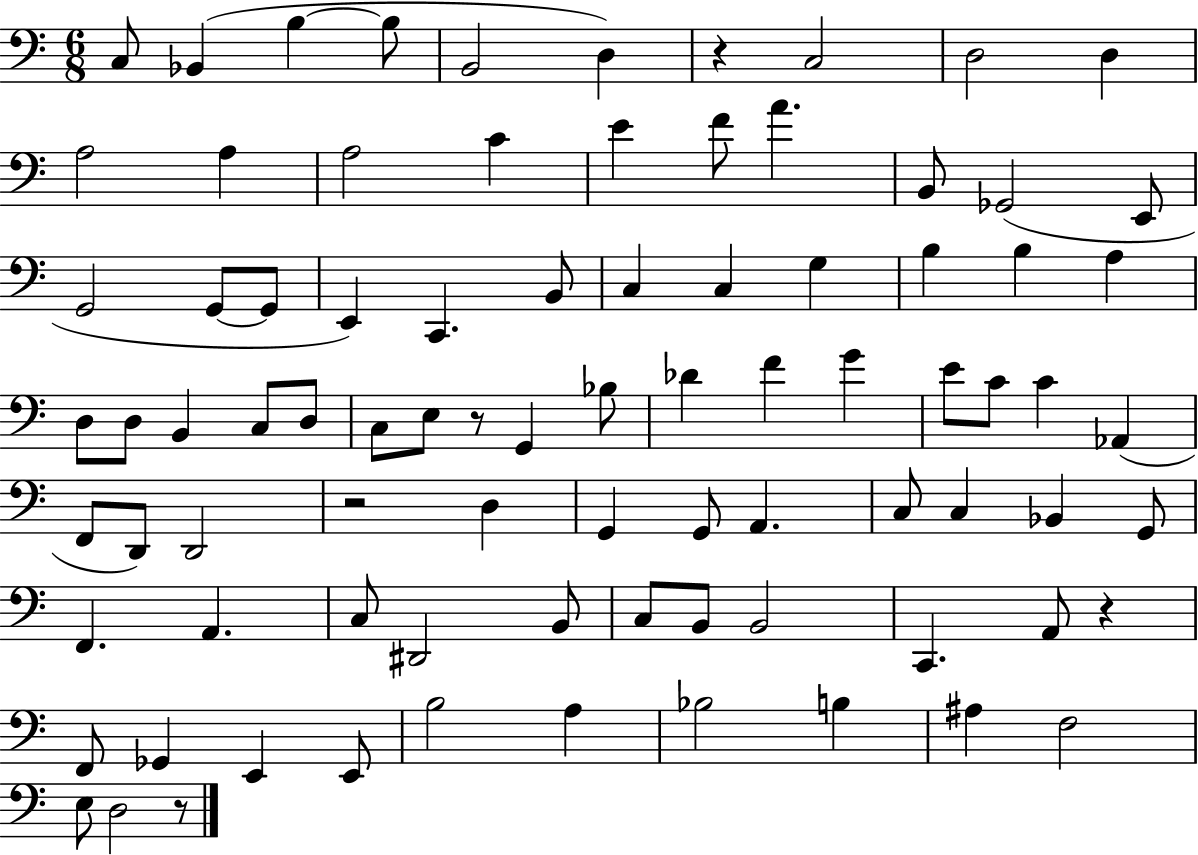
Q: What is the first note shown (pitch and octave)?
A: C3